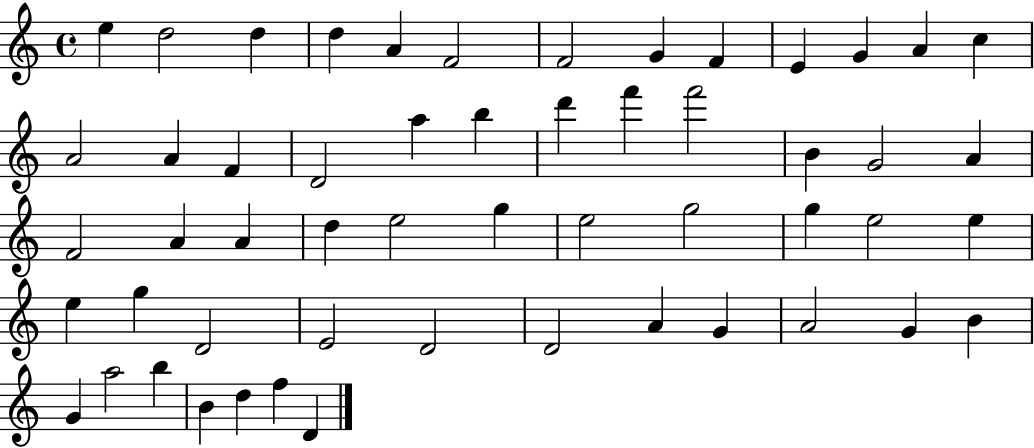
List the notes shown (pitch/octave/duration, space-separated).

E5/q D5/h D5/q D5/q A4/q F4/h F4/h G4/q F4/q E4/q G4/q A4/q C5/q A4/h A4/q F4/q D4/h A5/q B5/q D6/q F6/q F6/h B4/q G4/h A4/q F4/h A4/q A4/q D5/q E5/h G5/q E5/h G5/h G5/q E5/h E5/q E5/q G5/q D4/h E4/h D4/h D4/h A4/q G4/q A4/h G4/q B4/q G4/q A5/h B5/q B4/q D5/q F5/q D4/q